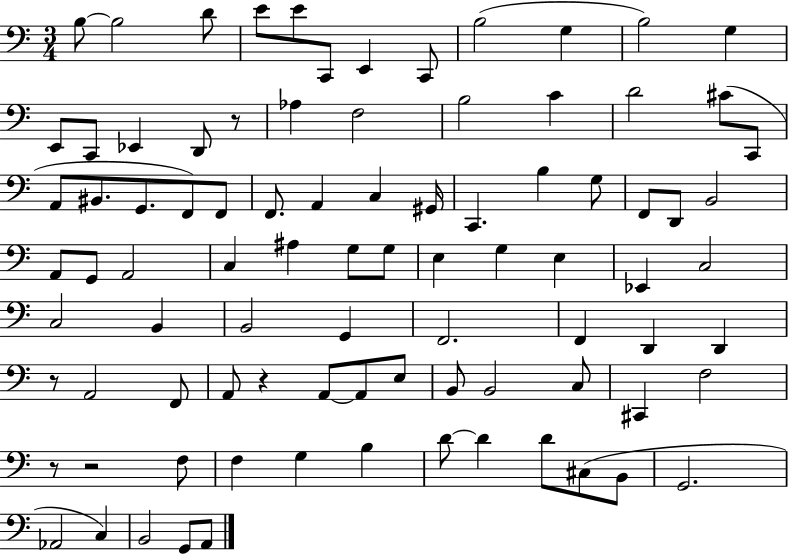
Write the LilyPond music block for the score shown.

{
  \clef bass
  \numericTimeSignature
  \time 3/4
  \key c \major
  b8~ b2 d'8 | e'8 e'8 c,8 e,4 c,8 | b2( g4 | b2) g4 | \break e,8 c,8 ees,4 d,8 r8 | aes4 f2 | b2 c'4 | d'2 cis'8( c,8 | \break a,8 bis,8. g,8. f,8) f,8 | f,8. a,4 c4 gis,16 | c,4. b4 g8 | f,8 d,8 b,2 | \break a,8 g,8 a,2 | c4 ais4 g8 g8 | e4 g4 e4 | ees,4 c2 | \break c2 b,4 | b,2 g,4 | f,2. | f,4 d,4 d,4 | \break r8 a,2 f,8 | a,8 r4 a,8~ a,8 e8 | b,8 b,2 c8 | cis,4 f2 | \break r8 r2 f8 | f4 g4 b4 | d'8~ d'4 d'8 cis8( b,8 | g,2. | \break aes,2 c4) | b,2 g,8 a,8 | \bar "|."
}